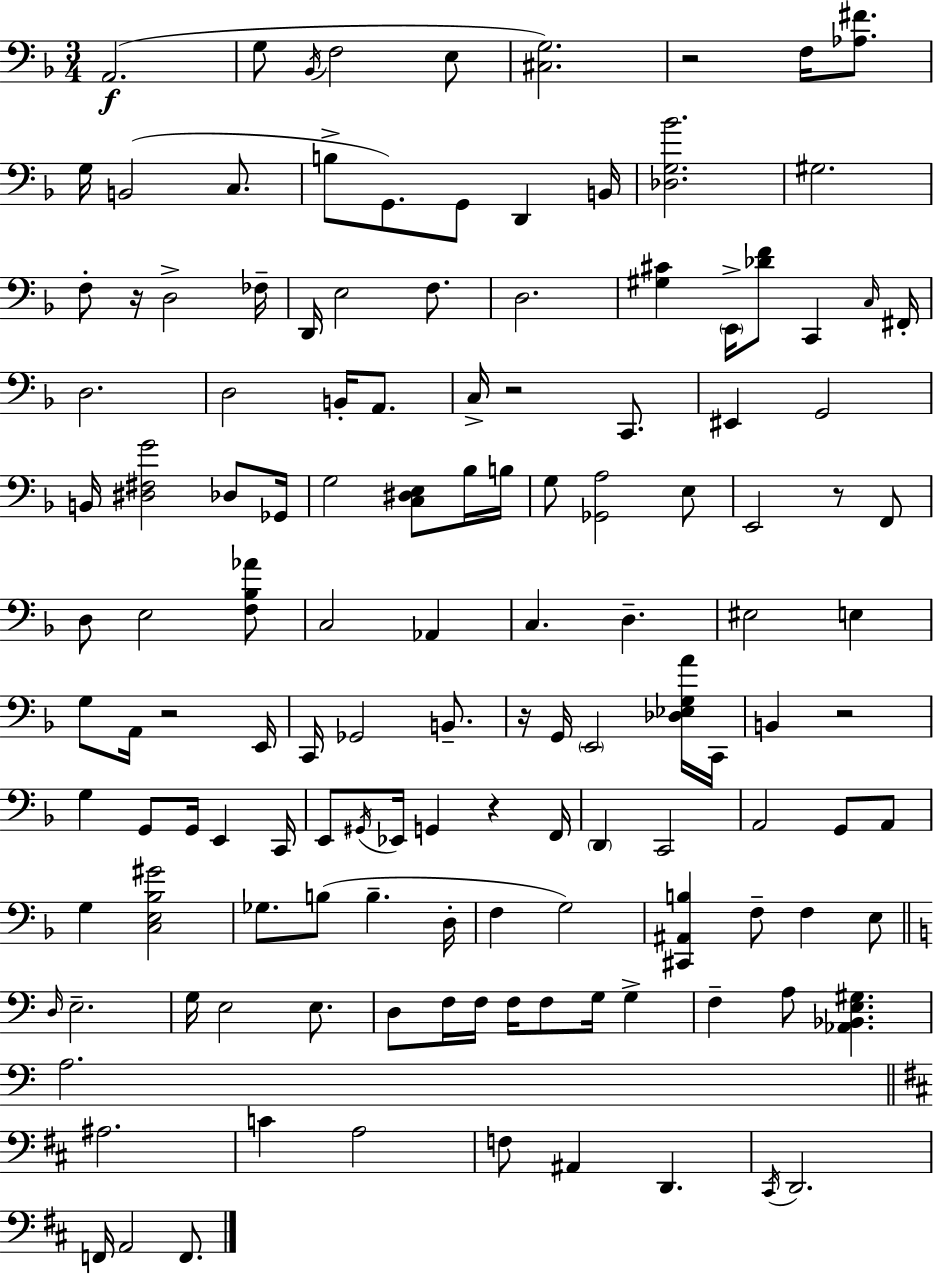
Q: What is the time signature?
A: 3/4